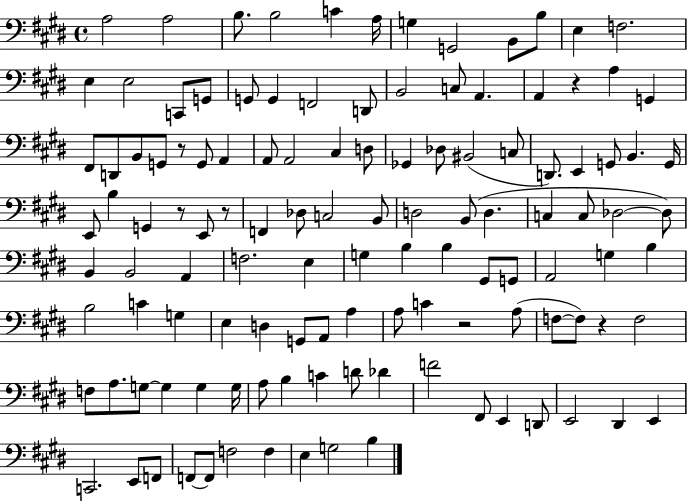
{
  \clef bass
  \time 4/4
  \defaultTimeSignature
  \key e \major
  a2 a2 | b8. b2 c'4 a16 | g4 g,2 b,8 b8 | e4 f2. | \break e4 e2 c,8 g,8 | g,8 g,4 f,2 d,8 | b,2 c8 a,4. | a,4 r4 a4 g,4 | \break fis,8 d,8 b,8 g,8 r8 g,8 a,4 | a,8 a,2 cis4 d8 | ges,4 des8 bis,2( c8 | d,8.) e,4 g,8 b,4. g,16 | \break e,8 b4 g,4 r8 e,8 r8 | f,4 des8 c2 b,8 | d2 b,8( d4. | c4 c8 des2~ des8) | \break b,4 b,2 a,4 | f2. e4 | g4 b4 b4 gis,8 g,8 | a,2 g4 b4 | \break b2 c'4 g4 | e4 d4 g,8 a,8 a4 | a8 c'4 r2 a8( | f8~ f8) r4 f2 | \break f8 a8. g8~ g4 g4 g16 | a8 b4 c'4 d'8 des'4 | f'2 fis,8 e,4 d,8 | e,2 dis,4 e,4 | \break c,2. e,8 f,8 | f,8~ f,8 f2 f4 | e4 g2 b4 | \bar "|."
}